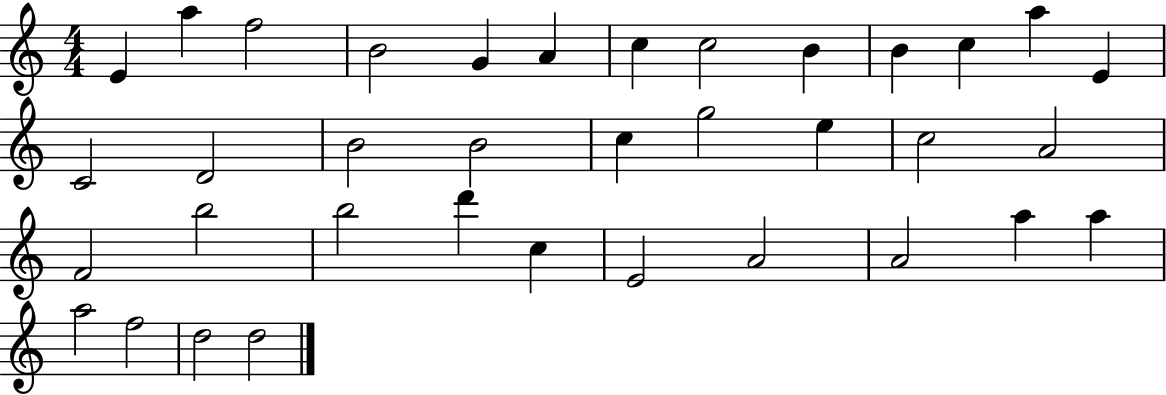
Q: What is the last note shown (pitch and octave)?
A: D5